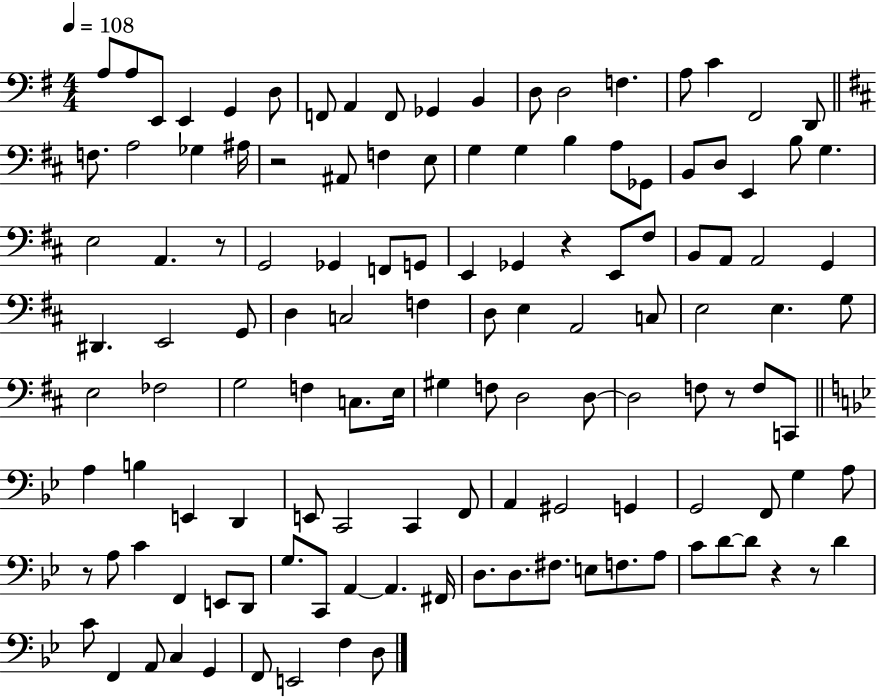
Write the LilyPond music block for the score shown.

{
  \clef bass
  \numericTimeSignature
  \time 4/4
  \key g \major
  \tempo 4 = 108
  a8 a8 e,8 e,4 g,4 d8 | f,8 a,4 f,8 ges,4 b,4 | d8 d2 f4. | a8 c'4 fis,2 d,8 | \break \bar "||" \break \key d \major f8. a2 ges4 ais16 | r2 ais,8 f4 e8 | g4 g4 b4 a8 ges,8 | b,8 d8 e,4 b8 g4. | \break e2 a,4. r8 | g,2 ges,4 f,8 g,8 | e,4 ges,4 r4 e,8 fis8 | b,8 a,8 a,2 g,4 | \break dis,4. e,2 g,8 | d4 c2 f4 | d8 e4 a,2 c8 | e2 e4. g8 | \break e2 fes2 | g2 f4 c8. e16 | gis4 f8 d2 d8~ | d2 f8 r8 f8 c,8 | \break \bar "||" \break \key g \minor a4 b4 e,4 d,4 | e,8 c,2 c,4 f,8 | a,4 gis,2 g,4 | g,2 f,8 g4 a8 | \break r8 a8 c'4 f,4 e,8 d,8 | g8. c,8 a,4~ a,4. fis,16 | d8. d8. fis8. e8 f8. a8 | c'8 d'8~ d'8 r4 r8 d'4 | \break c'8 f,4 a,8 c4 g,4 | f,8 e,2 f4 d8 | \bar "|."
}